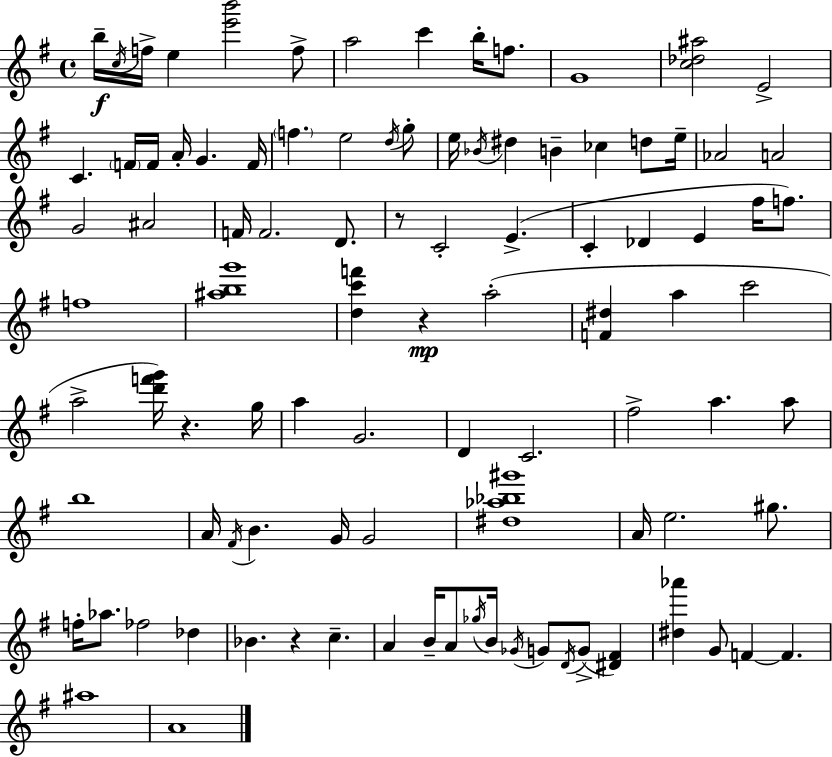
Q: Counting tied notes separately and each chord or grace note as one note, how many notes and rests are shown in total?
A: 97